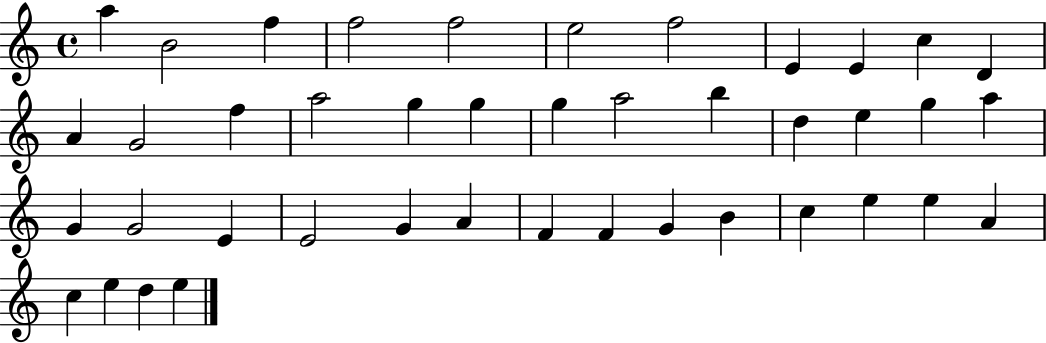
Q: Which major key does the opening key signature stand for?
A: C major